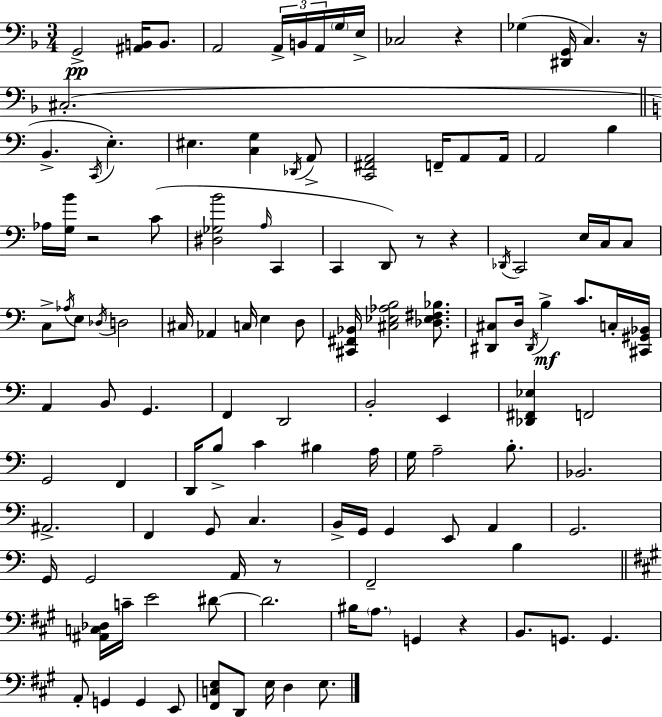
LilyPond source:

{
  \clef bass
  \numericTimeSignature
  \time 3/4
  \key f \major
  g,2->\pp <ais, b,>16 b,8. | a,2 \tuplet 3/2 { a,16-> b,16 a,16 } \parenthesize g16 e16-> | ces2 r4 | ges4( <dis, g,>16 c4.) r16 | \break cis2.-.( | \bar "||" \break \key c \major b,4.-> \acciaccatura { c,16 } e4.-.) | eis4. <c g>4 \acciaccatura { des,16 } a,8-> | <c, fis, a,>2 f,16-- a,8 a,16 | a,2 b4 | \break aes16 <g b'>16 r2 c'8( | <dis ges b'>2 \grace { a16 } c,4 | c,4 d,8) r8 r4 | \acciaccatura { des,16 } c,2 e16 c16 c8 | \break c8-> \acciaccatura { aes16 } e8 \acciaccatura { des16 } d2 | cis16 aes,4 c16 e4 d8 | <cis, fis, bes,>16 <cis ees aes b>2 <des ees fis bes>8. | <dis, cis>8 d16 \acciaccatura { dis,16 } b4->\mf c'8. c16-. <cis, gis, bes,>16 | \break a,4 b,8 g,4. | f,4 d,2 | b,2-. e,4 | <des, fis, ees>4 f,2 | \break g,2 f,4 | d,16 b8-> c'4 bis4 a16 | g16 a2-- b8.-. | bes,2. | \break ais,2.-> | f,4 g,8 c4. | b,16-> g,16 g,4 e,8 a,4 | g,2. | \break g,16 g,2 a,16 r8 | f,2-- b4 | \bar "||" \break \key a \major <ais, c des>16 c'16-- e'2 dis'8~ | dis'2. | bis16 \parenthesize a8. g,4 r4 | b,8. g,8. g,4. | \break a,8-. g,4 g,4 e,8 | <fis, c e>8 d,8 e16 d4 e8. | \bar "|."
}